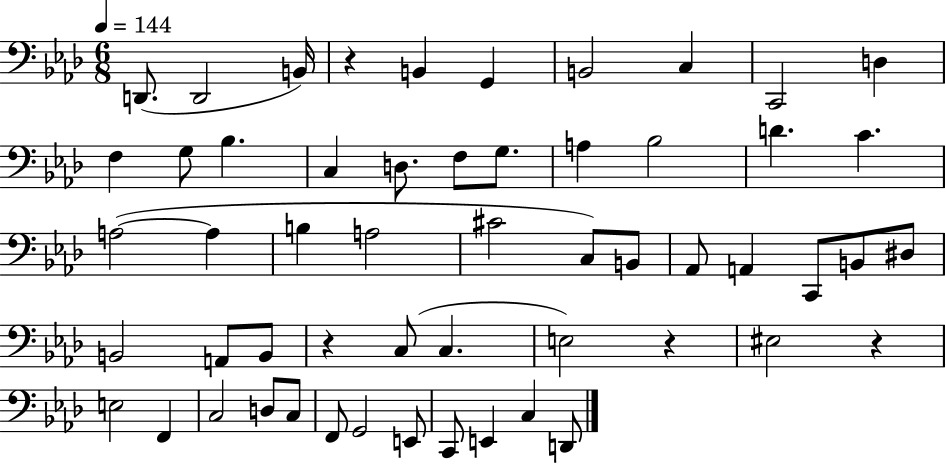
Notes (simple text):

D2/e. D2/h B2/s R/q B2/q G2/q B2/h C3/q C2/h D3/q F3/q G3/e Bb3/q. C3/q D3/e. F3/e G3/e. A3/q Bb3/h D4/q. C4/q. A3/h A3/q B3/q A3/h C#4/h C3/e B2/e Ab2/e A2/q C2/e B2/e D#3/e B2/h A2/e B2/e R/q C3/e C3/q. E3/h R/q E#3/h R/q E3/h F2/q C3/h D3/e C3/e F2/e G2/h E2/e C2/e E2/q C3/q D2/e